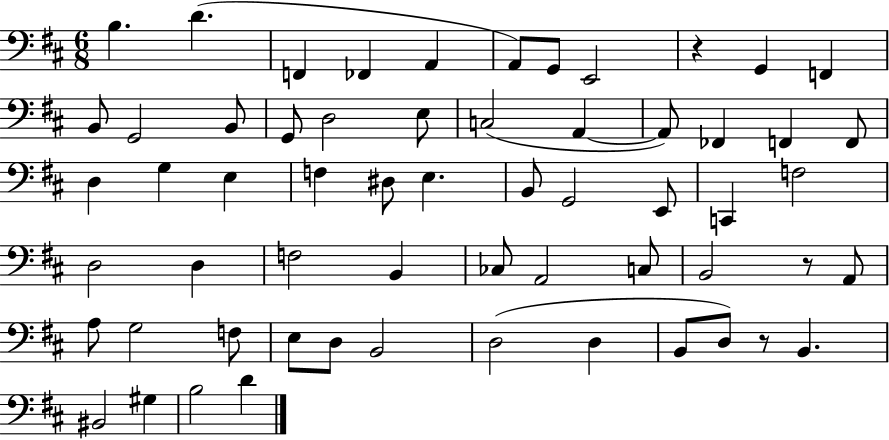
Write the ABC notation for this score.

X:1
T:
M:6/8
L:1/8
K:D clef=bass
B,3 (D3 | =F,,2 _F,,2 A,,2 | A,,) G,, E,,4 | z2 G,,2 =F,,2 |
B,, G,,4 B,, | G,, D,4 E, | (=C,4 A,,2- | A,,) _F,,2 =F,,2 =F,, |
D,2 G,2 E,2 | =F,2 ^D, E,3 | B,, G,,4 E,, | =C,,2 =F,4 |
D,4 D,2 | =F,4 B,,2 | _C, A,,4 =C, | B,,4 z A,, |
A, G,4 =F, | E, D, B,,4 | (D,4 D,2 | B,, D,) z B,,3 |
^B,,4 ^G,2 | B,4 D2 |]